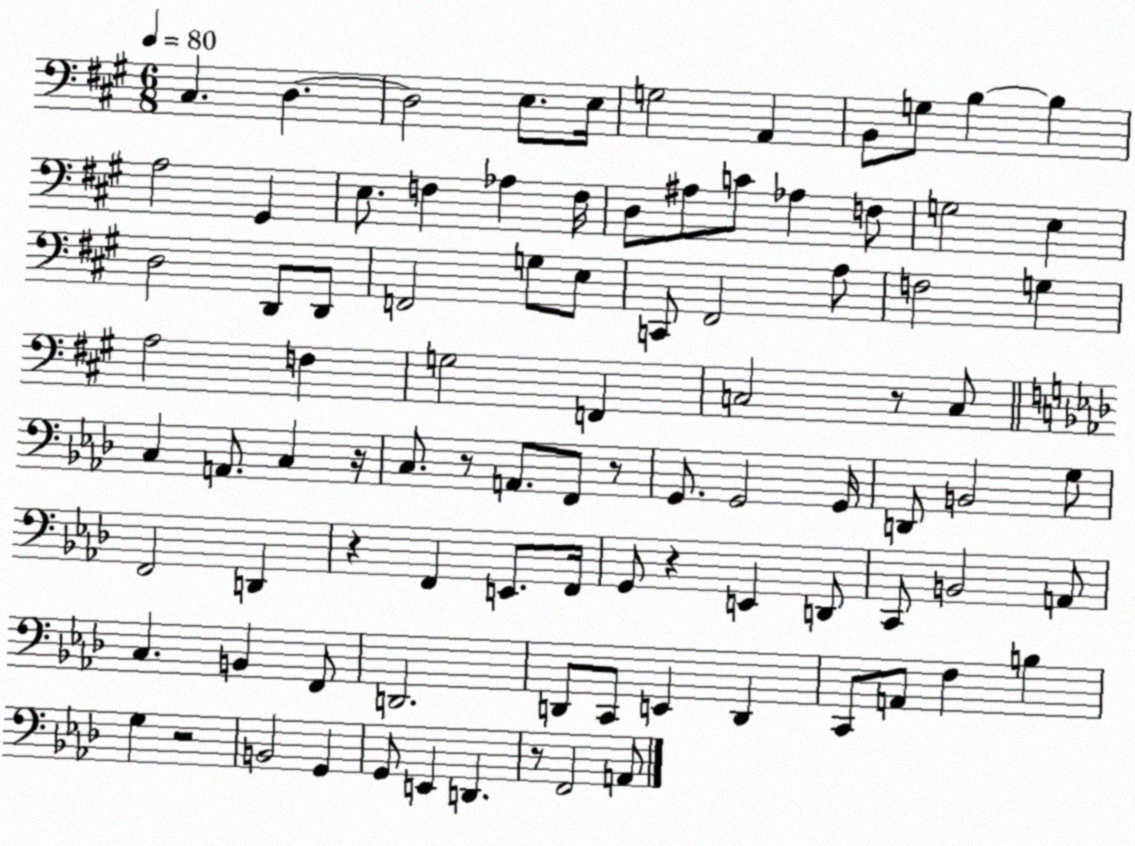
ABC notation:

X:1
T:
M:6/8
L:1/8
Q:1/4=80
K:A clef=bass
C,3 D,3- | D,4 E,3/2 E,/2 | =G,4 A,,2 | B,, =G, B,2- B,2 |
A,4 G,,2 | E,3/2 =F,2 _A,2 =F,/2 | D, ^A, =C _A,2 =F, | =G,4 E,2 |
D,4 D,, D,, | =F,,4 =G, E, | =C,, F,,4 A, | =F,4 =G,2 |
A,4 =F,2 | =G,4 =F,,2 | =C,4 z =C, ||
K:Ab clef=bass
C,2 =A,,3/2 C,2 z/2 | C,3/2 z =A,,3/2 F,, z | G,,3/2 G,,4 G,,/2 | =D,, =B,,4 G, |
F,,4 =D,,2 | z2 F,,2 =E,,3/2 F,,/2 | G,, z2 =E,,2 =D,, | C,, =B,,4 =A,, |
C,3 =B,,2 F,, | =D,,6 | =D,, C,, =E,,2 =D,,2 | C,, =A,, F,2 =B,2 |
G,2 z4 | =B,,4 G,,2 | G,, =E,,2 =D,,3 | z F,,4 =A,, |]